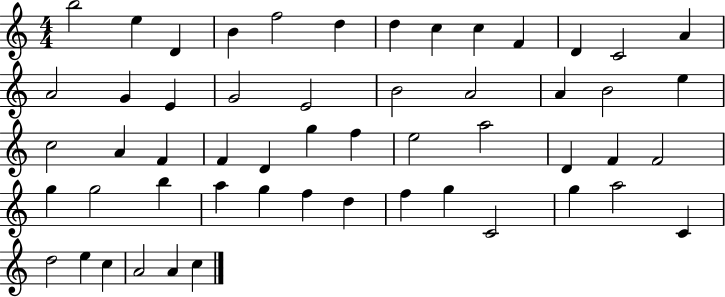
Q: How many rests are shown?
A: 0